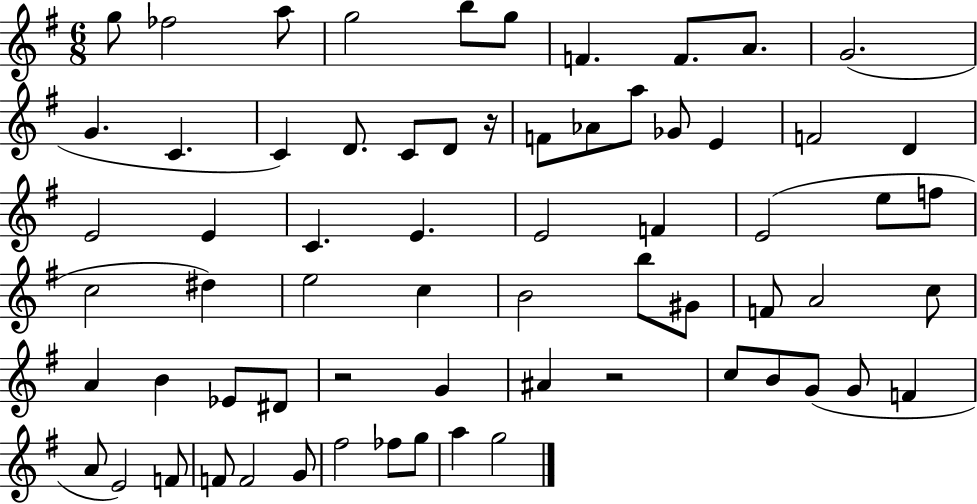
X:1
T:
M:6/8
L:1/8
K:G
g _f4 a | g4 b g | =F3 =F3/2 A3/2 | (G6 |
G3 C3 | C2) D3/2 C D z/2 | =F _A =a _G E2 | =F4 D2 |
E4 E2 | C3 E3 | E4 =F2 | (E4 e =f |
c4 ^d2) | e4 c2 | B4 b ^G | =F A4 c |
A2 B2 _E ^D | z4 G2 | ^A2 z4 | c B (G G =F2 |
A E4) =F | =F =F4 G | f4 _f g | a2 g4 |]